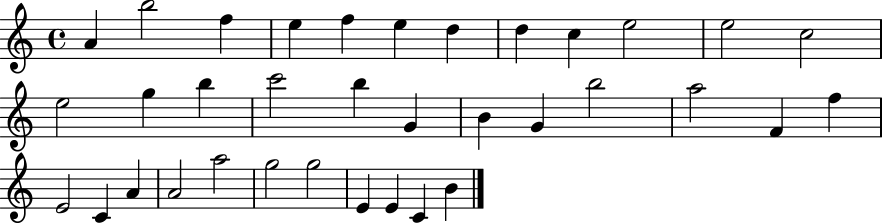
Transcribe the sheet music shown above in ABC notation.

X:1
T:
M:C
L:1/8
K:C
A2 b4 f2 | e2 f2 e2 d2 | d2 c2 e4 | e4 c4 |
e4 g2 b2 | c'4 b2 G2 | B2 G2 b4 | a4 F2 f2 |
E4 C2 A2 | A4 a4 | g4 g4 | E2 E2 C2 B2 |]